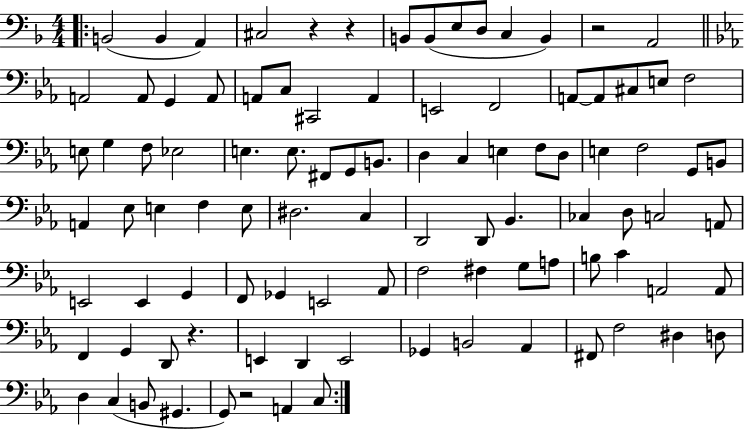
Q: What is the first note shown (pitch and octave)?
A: B2